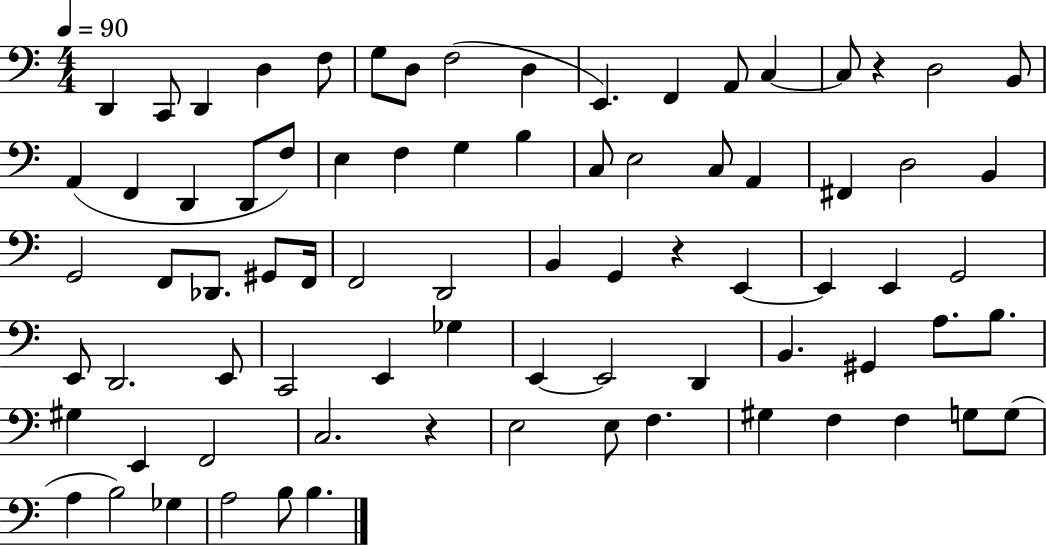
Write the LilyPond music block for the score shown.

{
  \clef bass
  \numericTimeSignature
  \time 4/4
  \key c \major
  \tempo 4 = 90
  d,4 c,8 d,4 d4 f8 | g8 d8 f2( d4 | e,4.) f,4 a,8 c4~ | c8 r4 d2 b,8 | \break a,4( f,4 d,4 d,8 f8) | e4 f4 g4 b4 | c8 e2 c8 a,4 | fis,4 d2 b,4 | \break g,2 f,8 des,8. gis,8 f,16 | f,2 d,2 | b,4 g,4 r4 e,4~ | e,4 e,4 g,2 | \break e,8 d,2. e,8 | c,2 e,4 ges4 | e,4~ e,2 d,4 | b,4. gis,4 a8. b8. | \break gis4 e,4 f,2 | c2. r4 | e2 e8 f4. | gis4 f4 f4 g8 g8( | \break a4 b2) ges4 | a2 b8 b4. | \bar "|."
}